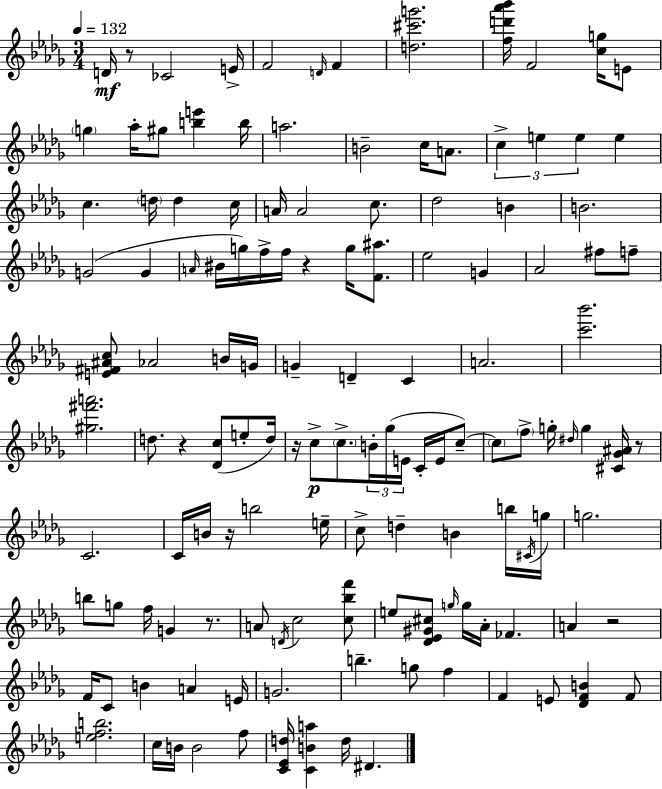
D4/s R/e Cb4/h E4/s F4/h {D4/s} F4/q [D5,C#6,G6]/h. [F5,D6,Ab6,Bb6]/s F4/h [C5,G5]/s E4/e G5/q Ab5/s G#5/e [B5,E6]/q B5/s A5/h. B4/h C5/s A4/e. 3(C5/q E5/q E5/q) E5/q C5/q. D5/s D5/q C5/s A4/s A4/h C5/e. Db5/h B4/q B4/h. G4/h G4/q {A4/s} B#4/s G5/s F5/s F5/s R/q G5/s [F4,A#5]/e. Eb5/h G4/q Ab4/h F#5/e F5/e [E4,F#4,A#4,C5]/e Ab4/h B4/s G4/s G4/q D4/q C4/q A4/h. [C6,Bb6]/h. [G#5,F#6,A6]/h. D5/e. R/q [Db4,C5]/e E5/e D5/s R/s C5/e C5/e. 3(B4/s Gb5/s E4/s) C4/s E4/s C5/e C5/e F5/e G5/s {D#5/s} G5/q [C#4,Gb4,A#4]/s R/e C4/h. C4/s B4/s R/s B5/h E5/s C5/e D5/q B4/q B5/s {C#4/s} G5/s G5/h. B5/e G5/e F5/s G4/q R/e. A4/e {D4/s} C5/h [C5,Bb5,F6]/e E5/e [Db4,Eb4,G#4,C#5]/e {G5/s} G5/s Ab4/s Fb4/q. A4/q R/h F4/s C4/e B4/q A4/q E4/s G4/h. B5/q. G5/e F5/q F4/q E4/e [Db4,F4,B4]/q F4/e [E5,F5,B5]/h. C5/s B4/s B4/h F5/e [C4,Eb4,D5]/s [C4,B4,A5]/q D5/s D#4/q.